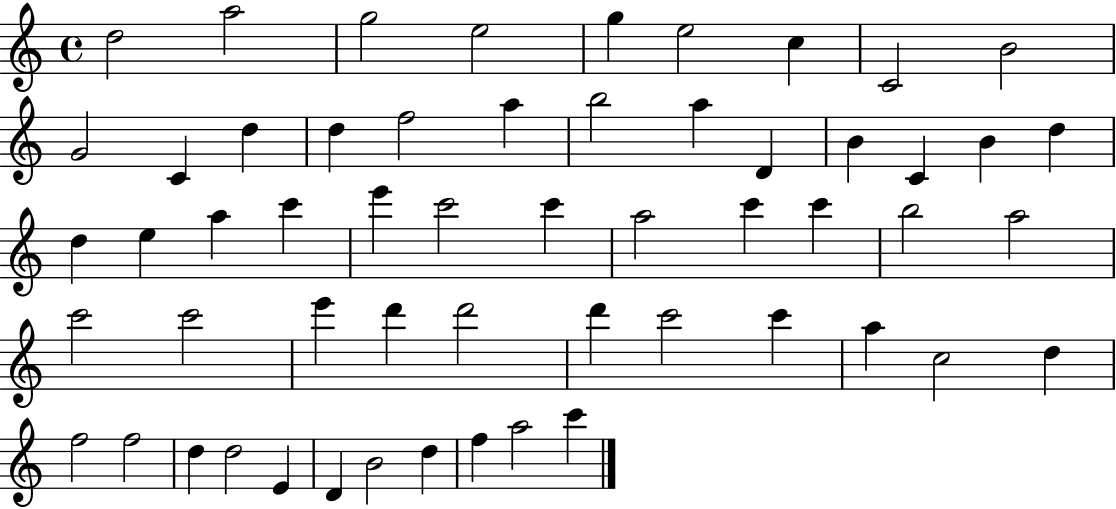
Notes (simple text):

D5/h A5/h G5/h E5/h G5/q E5/h C5/q C4/h B4/h G4/h C4/q D5/q D5/q F5/h A5/q B5/h A5/q D4/q B4/q C4/q B4/q D5/q D5/q E5/q A5/q C6/q E6/q C6/h C6/q A5/h C6/q C6/q B5/h A5/h C6/h C6/h E6/q D6/q D6/h D6/q C6/h C6/q A5/q C5/h D5/q F5/h F5/h D5/q D5/h E4/q D4/q B4/h D5/q F5/q A5/h C6/q